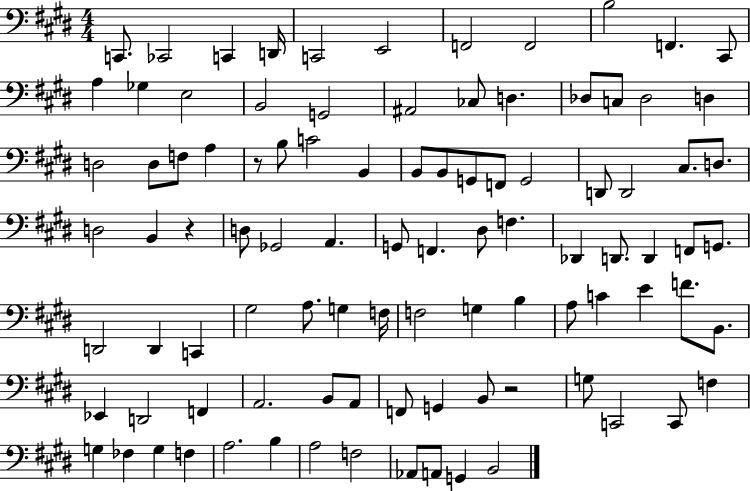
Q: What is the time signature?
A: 4/4